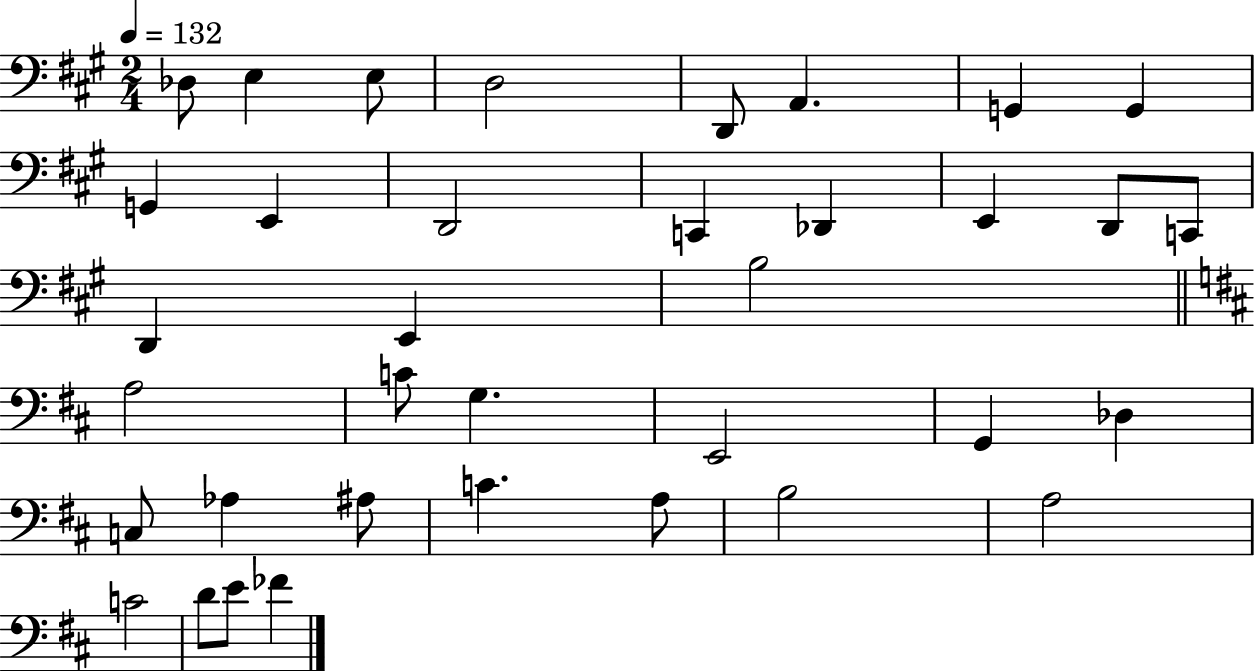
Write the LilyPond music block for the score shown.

{
  \clef bass
  \numericTimeSignature
  \time 2/4
  \key a \major
  \tempo 4 = 132
  des8 e4 e8 | d2 | d,8 a,4. | g,4 g,4 | \break g,4 e,4 | d,2 | c,4 des,4 | e,4 d,8 c,8 | \break d,4 e,4 | b2 | \bar "||" \break \key d \major a2 | c'8 g4. | e,2 | g,4 des4 | \break c8 aes4 ais8 | c'4. a8 | b2 | a2 | \break c'2 | d'8 e'8 fes'4 | \bar "|."
}